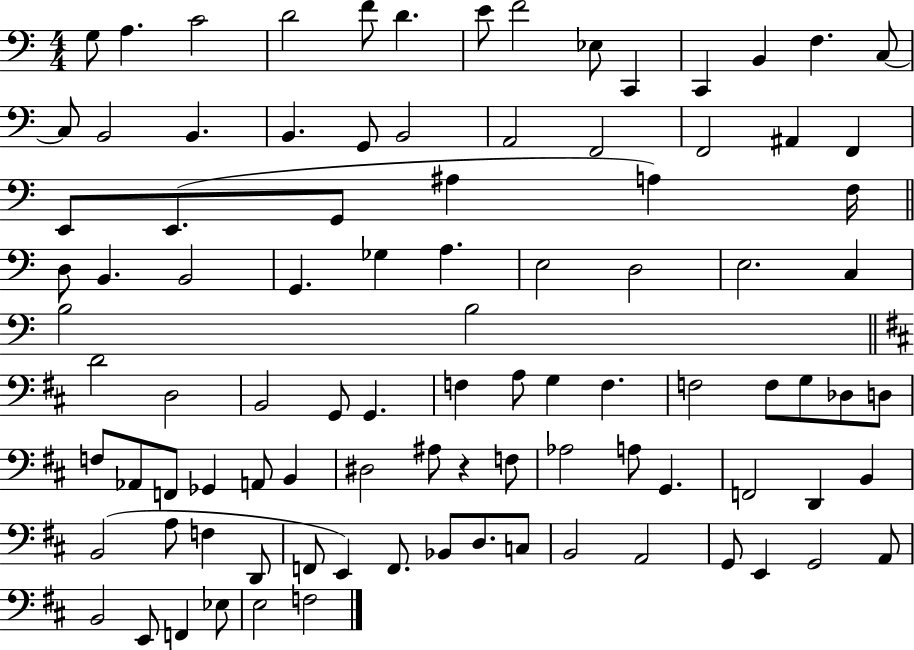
X:1
T:
M:4/4
L:1/8
K:C clef=bass
G, A,3 C4 | D4 F D3 | E F4 _E, C,,2 | C,,2 B,,2 F,3 C,- |
C, B,,4 B,,3 | B,,3 G,, B,,4 | A,,4 F,,4 | F,,4 ^A,,2 F,,2 |
E,, (E,,3/2 G,, ^A,2 =A,2) F,/2 ||
K:C clef=bass
D, B,,3 B,,4 | G,,3 _G,2 A,3 | E,4 D,4 | E,6 C,2 |
B,4 B,4 ||
K:Bm clef=bass
D4 D,4 | B,,4 G,, G,,3 | =F,2 A, G,2 =F,3 | =F,4 =F, G, _D, =D, |
=F, _A,, =F,, _G,,2 =A,, B,,2 | ^D,4 ^A, z2 =F, | _A,4 =A, G,,3 | =F,,4 D,,2 B,,2 |
(B,,4 A, =F,2 D,, | =F,, E,,2) =F,,3/2 _B,, D,3/2 =C, | B,,4 A,,4 | G,, E,,2 G,,4 A,, |
B,,4 E,, =F,,2 _E, | E,4 =F,4 |]